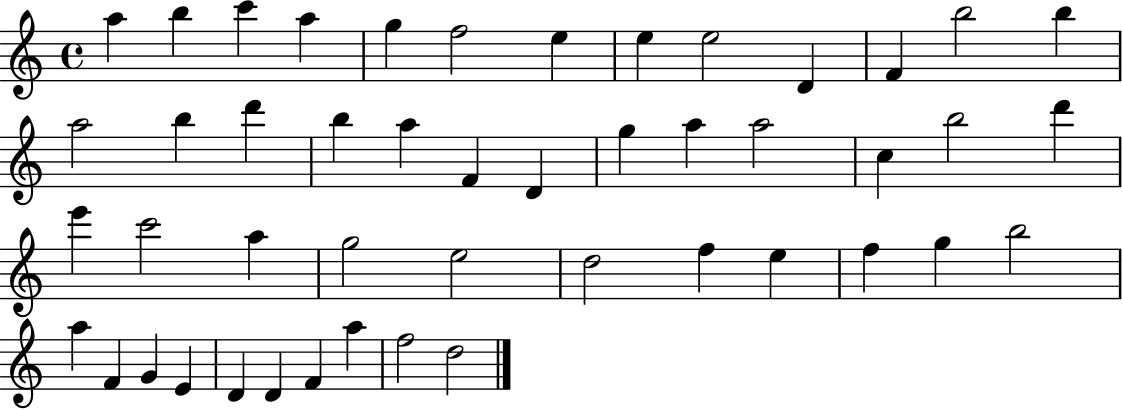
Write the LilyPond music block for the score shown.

{
  \clef treble
  \time 4/4
  \defaultTimeSignature
  \key c \major
  a''4 b''4 c'''4 a''4 | g''4 f''2 e''4 | e''4 e''2 d'4 | f'4 b''2 b''4 | \break a''2 b''4 d'''4 | b''4 a''4 f'4 d'4 | g''4 a''4 a''2 | c''4 b''2 d'''4 | \break e'''4 c'''2 a''4 | g''2 e''2 | d''2 f''4 e''4 | f''4 g''4 b''2 | \break a''4 f'4 g'4 e'4 | d'4 d'4 f'4 a''4 | f''2 d''2 | \bar "|."
}